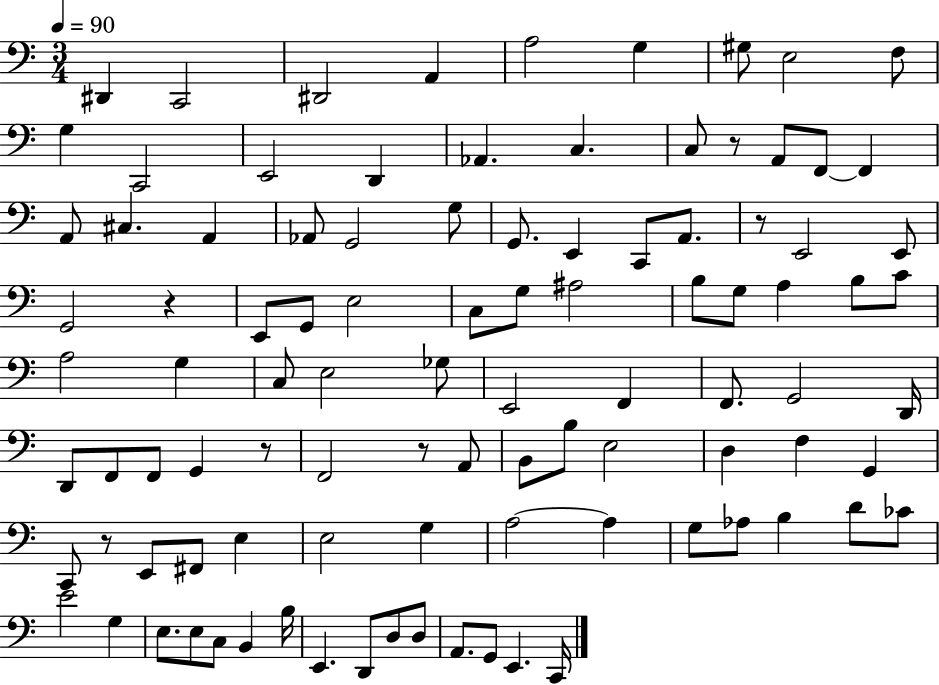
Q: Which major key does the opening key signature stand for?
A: C major